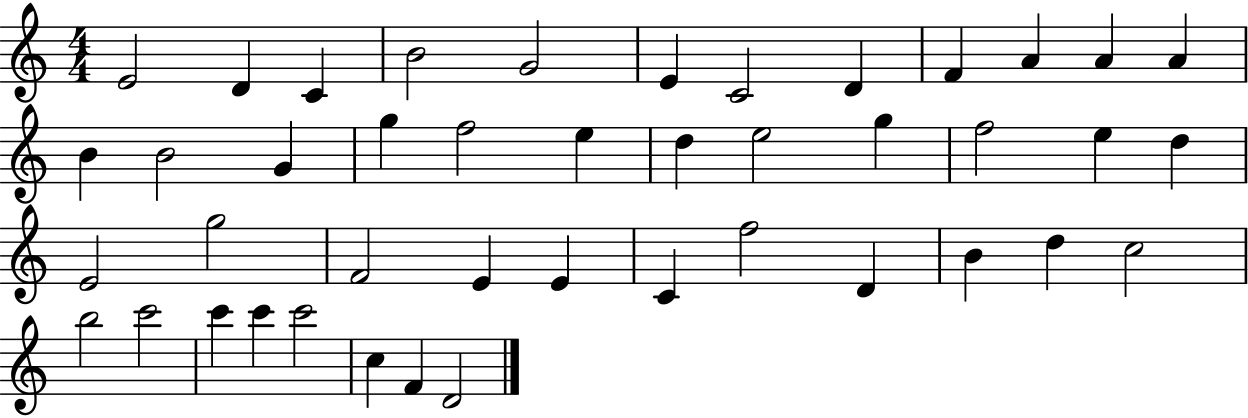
E4/h D4/q C4/q B4/h G4/h E4/q C4/h D4/q F4/q A4/q A4/q A4/q B4/q B4/h G4/q G5/q F5/h E5/q D5/q E5/h G5/q F5/h E5/q D5/q E4/h G5/h F4/h E4/q E4/q C4/q F5/h D4/q B4/q D5/q C5/h B5/h C6/h C6/q C6/q C6/h C5/q F4/q D4/h